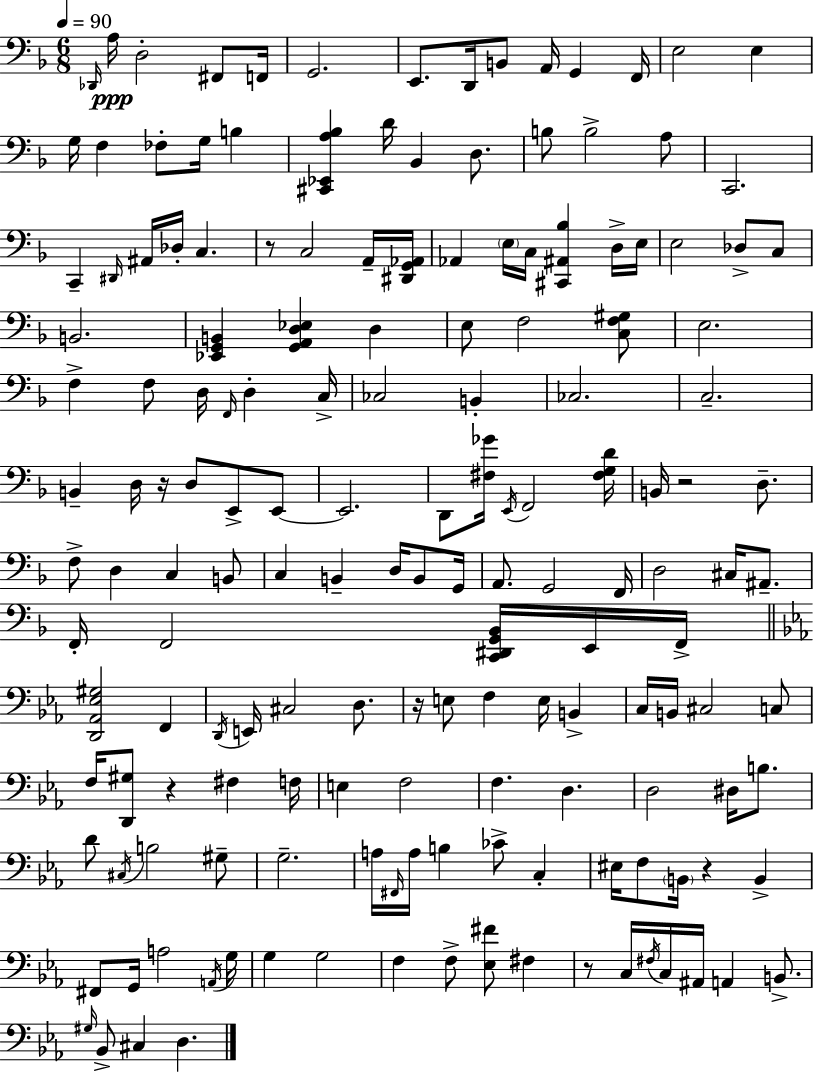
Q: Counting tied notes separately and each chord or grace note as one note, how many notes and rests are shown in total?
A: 163